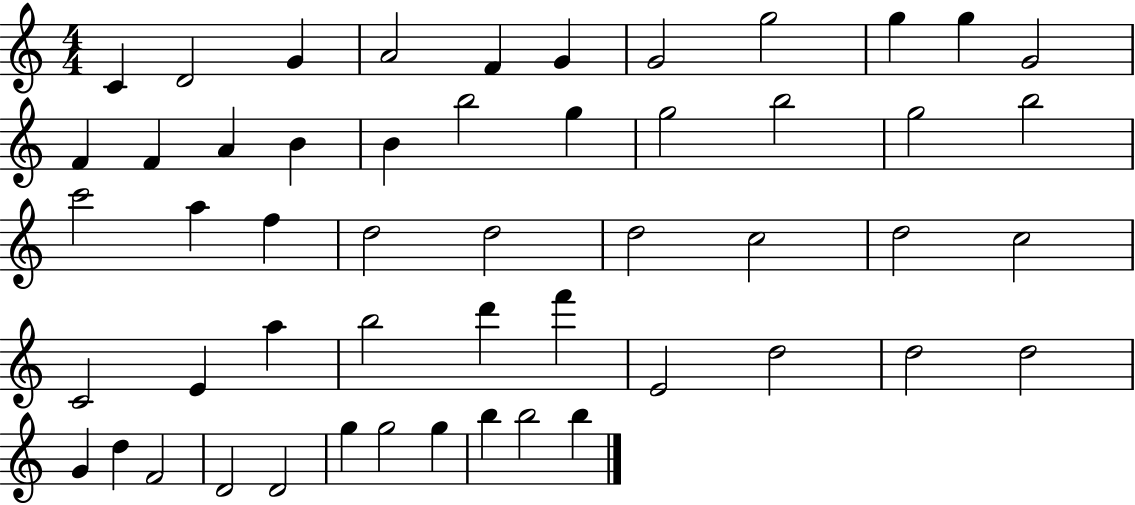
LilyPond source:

{
  \clef treble
  \numericTimeSignature
  \time 4/4
  \key c \major
  c'4 d'2 g'4 | a'2 f'4 g'4 | g'2 g''2 | g''4 g''4 g'2 | \break f'4 f'4 a'4 b'4 | b'4 b''2 g''4 | g''2 b''2 | g''2 b''2 | \break c'''2 a''4 f''4 | d''2 d''2 | d''2 c''2 | d''2 c''2 | \break c'2 e'4 a''4 | b''2 d'''4 f'''4 | e'2 d''2 | d''2 d''2 | \break g'4 d''4 f'2 | d'2 d'2 | g''4 g''2 g''4 | b''4 b''2 b''4 | \break \bar "|."
}